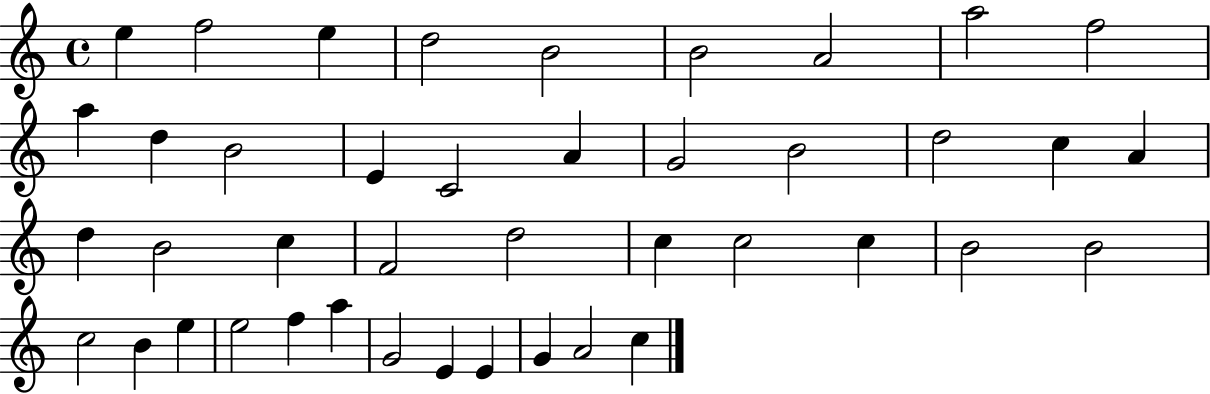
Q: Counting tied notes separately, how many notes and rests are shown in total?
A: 42